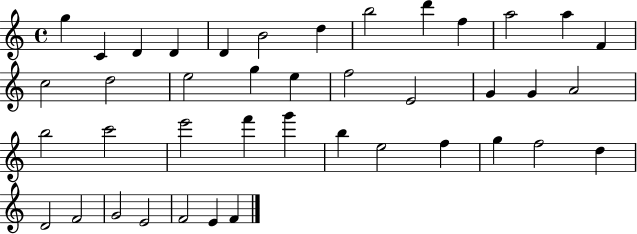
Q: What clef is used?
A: treble